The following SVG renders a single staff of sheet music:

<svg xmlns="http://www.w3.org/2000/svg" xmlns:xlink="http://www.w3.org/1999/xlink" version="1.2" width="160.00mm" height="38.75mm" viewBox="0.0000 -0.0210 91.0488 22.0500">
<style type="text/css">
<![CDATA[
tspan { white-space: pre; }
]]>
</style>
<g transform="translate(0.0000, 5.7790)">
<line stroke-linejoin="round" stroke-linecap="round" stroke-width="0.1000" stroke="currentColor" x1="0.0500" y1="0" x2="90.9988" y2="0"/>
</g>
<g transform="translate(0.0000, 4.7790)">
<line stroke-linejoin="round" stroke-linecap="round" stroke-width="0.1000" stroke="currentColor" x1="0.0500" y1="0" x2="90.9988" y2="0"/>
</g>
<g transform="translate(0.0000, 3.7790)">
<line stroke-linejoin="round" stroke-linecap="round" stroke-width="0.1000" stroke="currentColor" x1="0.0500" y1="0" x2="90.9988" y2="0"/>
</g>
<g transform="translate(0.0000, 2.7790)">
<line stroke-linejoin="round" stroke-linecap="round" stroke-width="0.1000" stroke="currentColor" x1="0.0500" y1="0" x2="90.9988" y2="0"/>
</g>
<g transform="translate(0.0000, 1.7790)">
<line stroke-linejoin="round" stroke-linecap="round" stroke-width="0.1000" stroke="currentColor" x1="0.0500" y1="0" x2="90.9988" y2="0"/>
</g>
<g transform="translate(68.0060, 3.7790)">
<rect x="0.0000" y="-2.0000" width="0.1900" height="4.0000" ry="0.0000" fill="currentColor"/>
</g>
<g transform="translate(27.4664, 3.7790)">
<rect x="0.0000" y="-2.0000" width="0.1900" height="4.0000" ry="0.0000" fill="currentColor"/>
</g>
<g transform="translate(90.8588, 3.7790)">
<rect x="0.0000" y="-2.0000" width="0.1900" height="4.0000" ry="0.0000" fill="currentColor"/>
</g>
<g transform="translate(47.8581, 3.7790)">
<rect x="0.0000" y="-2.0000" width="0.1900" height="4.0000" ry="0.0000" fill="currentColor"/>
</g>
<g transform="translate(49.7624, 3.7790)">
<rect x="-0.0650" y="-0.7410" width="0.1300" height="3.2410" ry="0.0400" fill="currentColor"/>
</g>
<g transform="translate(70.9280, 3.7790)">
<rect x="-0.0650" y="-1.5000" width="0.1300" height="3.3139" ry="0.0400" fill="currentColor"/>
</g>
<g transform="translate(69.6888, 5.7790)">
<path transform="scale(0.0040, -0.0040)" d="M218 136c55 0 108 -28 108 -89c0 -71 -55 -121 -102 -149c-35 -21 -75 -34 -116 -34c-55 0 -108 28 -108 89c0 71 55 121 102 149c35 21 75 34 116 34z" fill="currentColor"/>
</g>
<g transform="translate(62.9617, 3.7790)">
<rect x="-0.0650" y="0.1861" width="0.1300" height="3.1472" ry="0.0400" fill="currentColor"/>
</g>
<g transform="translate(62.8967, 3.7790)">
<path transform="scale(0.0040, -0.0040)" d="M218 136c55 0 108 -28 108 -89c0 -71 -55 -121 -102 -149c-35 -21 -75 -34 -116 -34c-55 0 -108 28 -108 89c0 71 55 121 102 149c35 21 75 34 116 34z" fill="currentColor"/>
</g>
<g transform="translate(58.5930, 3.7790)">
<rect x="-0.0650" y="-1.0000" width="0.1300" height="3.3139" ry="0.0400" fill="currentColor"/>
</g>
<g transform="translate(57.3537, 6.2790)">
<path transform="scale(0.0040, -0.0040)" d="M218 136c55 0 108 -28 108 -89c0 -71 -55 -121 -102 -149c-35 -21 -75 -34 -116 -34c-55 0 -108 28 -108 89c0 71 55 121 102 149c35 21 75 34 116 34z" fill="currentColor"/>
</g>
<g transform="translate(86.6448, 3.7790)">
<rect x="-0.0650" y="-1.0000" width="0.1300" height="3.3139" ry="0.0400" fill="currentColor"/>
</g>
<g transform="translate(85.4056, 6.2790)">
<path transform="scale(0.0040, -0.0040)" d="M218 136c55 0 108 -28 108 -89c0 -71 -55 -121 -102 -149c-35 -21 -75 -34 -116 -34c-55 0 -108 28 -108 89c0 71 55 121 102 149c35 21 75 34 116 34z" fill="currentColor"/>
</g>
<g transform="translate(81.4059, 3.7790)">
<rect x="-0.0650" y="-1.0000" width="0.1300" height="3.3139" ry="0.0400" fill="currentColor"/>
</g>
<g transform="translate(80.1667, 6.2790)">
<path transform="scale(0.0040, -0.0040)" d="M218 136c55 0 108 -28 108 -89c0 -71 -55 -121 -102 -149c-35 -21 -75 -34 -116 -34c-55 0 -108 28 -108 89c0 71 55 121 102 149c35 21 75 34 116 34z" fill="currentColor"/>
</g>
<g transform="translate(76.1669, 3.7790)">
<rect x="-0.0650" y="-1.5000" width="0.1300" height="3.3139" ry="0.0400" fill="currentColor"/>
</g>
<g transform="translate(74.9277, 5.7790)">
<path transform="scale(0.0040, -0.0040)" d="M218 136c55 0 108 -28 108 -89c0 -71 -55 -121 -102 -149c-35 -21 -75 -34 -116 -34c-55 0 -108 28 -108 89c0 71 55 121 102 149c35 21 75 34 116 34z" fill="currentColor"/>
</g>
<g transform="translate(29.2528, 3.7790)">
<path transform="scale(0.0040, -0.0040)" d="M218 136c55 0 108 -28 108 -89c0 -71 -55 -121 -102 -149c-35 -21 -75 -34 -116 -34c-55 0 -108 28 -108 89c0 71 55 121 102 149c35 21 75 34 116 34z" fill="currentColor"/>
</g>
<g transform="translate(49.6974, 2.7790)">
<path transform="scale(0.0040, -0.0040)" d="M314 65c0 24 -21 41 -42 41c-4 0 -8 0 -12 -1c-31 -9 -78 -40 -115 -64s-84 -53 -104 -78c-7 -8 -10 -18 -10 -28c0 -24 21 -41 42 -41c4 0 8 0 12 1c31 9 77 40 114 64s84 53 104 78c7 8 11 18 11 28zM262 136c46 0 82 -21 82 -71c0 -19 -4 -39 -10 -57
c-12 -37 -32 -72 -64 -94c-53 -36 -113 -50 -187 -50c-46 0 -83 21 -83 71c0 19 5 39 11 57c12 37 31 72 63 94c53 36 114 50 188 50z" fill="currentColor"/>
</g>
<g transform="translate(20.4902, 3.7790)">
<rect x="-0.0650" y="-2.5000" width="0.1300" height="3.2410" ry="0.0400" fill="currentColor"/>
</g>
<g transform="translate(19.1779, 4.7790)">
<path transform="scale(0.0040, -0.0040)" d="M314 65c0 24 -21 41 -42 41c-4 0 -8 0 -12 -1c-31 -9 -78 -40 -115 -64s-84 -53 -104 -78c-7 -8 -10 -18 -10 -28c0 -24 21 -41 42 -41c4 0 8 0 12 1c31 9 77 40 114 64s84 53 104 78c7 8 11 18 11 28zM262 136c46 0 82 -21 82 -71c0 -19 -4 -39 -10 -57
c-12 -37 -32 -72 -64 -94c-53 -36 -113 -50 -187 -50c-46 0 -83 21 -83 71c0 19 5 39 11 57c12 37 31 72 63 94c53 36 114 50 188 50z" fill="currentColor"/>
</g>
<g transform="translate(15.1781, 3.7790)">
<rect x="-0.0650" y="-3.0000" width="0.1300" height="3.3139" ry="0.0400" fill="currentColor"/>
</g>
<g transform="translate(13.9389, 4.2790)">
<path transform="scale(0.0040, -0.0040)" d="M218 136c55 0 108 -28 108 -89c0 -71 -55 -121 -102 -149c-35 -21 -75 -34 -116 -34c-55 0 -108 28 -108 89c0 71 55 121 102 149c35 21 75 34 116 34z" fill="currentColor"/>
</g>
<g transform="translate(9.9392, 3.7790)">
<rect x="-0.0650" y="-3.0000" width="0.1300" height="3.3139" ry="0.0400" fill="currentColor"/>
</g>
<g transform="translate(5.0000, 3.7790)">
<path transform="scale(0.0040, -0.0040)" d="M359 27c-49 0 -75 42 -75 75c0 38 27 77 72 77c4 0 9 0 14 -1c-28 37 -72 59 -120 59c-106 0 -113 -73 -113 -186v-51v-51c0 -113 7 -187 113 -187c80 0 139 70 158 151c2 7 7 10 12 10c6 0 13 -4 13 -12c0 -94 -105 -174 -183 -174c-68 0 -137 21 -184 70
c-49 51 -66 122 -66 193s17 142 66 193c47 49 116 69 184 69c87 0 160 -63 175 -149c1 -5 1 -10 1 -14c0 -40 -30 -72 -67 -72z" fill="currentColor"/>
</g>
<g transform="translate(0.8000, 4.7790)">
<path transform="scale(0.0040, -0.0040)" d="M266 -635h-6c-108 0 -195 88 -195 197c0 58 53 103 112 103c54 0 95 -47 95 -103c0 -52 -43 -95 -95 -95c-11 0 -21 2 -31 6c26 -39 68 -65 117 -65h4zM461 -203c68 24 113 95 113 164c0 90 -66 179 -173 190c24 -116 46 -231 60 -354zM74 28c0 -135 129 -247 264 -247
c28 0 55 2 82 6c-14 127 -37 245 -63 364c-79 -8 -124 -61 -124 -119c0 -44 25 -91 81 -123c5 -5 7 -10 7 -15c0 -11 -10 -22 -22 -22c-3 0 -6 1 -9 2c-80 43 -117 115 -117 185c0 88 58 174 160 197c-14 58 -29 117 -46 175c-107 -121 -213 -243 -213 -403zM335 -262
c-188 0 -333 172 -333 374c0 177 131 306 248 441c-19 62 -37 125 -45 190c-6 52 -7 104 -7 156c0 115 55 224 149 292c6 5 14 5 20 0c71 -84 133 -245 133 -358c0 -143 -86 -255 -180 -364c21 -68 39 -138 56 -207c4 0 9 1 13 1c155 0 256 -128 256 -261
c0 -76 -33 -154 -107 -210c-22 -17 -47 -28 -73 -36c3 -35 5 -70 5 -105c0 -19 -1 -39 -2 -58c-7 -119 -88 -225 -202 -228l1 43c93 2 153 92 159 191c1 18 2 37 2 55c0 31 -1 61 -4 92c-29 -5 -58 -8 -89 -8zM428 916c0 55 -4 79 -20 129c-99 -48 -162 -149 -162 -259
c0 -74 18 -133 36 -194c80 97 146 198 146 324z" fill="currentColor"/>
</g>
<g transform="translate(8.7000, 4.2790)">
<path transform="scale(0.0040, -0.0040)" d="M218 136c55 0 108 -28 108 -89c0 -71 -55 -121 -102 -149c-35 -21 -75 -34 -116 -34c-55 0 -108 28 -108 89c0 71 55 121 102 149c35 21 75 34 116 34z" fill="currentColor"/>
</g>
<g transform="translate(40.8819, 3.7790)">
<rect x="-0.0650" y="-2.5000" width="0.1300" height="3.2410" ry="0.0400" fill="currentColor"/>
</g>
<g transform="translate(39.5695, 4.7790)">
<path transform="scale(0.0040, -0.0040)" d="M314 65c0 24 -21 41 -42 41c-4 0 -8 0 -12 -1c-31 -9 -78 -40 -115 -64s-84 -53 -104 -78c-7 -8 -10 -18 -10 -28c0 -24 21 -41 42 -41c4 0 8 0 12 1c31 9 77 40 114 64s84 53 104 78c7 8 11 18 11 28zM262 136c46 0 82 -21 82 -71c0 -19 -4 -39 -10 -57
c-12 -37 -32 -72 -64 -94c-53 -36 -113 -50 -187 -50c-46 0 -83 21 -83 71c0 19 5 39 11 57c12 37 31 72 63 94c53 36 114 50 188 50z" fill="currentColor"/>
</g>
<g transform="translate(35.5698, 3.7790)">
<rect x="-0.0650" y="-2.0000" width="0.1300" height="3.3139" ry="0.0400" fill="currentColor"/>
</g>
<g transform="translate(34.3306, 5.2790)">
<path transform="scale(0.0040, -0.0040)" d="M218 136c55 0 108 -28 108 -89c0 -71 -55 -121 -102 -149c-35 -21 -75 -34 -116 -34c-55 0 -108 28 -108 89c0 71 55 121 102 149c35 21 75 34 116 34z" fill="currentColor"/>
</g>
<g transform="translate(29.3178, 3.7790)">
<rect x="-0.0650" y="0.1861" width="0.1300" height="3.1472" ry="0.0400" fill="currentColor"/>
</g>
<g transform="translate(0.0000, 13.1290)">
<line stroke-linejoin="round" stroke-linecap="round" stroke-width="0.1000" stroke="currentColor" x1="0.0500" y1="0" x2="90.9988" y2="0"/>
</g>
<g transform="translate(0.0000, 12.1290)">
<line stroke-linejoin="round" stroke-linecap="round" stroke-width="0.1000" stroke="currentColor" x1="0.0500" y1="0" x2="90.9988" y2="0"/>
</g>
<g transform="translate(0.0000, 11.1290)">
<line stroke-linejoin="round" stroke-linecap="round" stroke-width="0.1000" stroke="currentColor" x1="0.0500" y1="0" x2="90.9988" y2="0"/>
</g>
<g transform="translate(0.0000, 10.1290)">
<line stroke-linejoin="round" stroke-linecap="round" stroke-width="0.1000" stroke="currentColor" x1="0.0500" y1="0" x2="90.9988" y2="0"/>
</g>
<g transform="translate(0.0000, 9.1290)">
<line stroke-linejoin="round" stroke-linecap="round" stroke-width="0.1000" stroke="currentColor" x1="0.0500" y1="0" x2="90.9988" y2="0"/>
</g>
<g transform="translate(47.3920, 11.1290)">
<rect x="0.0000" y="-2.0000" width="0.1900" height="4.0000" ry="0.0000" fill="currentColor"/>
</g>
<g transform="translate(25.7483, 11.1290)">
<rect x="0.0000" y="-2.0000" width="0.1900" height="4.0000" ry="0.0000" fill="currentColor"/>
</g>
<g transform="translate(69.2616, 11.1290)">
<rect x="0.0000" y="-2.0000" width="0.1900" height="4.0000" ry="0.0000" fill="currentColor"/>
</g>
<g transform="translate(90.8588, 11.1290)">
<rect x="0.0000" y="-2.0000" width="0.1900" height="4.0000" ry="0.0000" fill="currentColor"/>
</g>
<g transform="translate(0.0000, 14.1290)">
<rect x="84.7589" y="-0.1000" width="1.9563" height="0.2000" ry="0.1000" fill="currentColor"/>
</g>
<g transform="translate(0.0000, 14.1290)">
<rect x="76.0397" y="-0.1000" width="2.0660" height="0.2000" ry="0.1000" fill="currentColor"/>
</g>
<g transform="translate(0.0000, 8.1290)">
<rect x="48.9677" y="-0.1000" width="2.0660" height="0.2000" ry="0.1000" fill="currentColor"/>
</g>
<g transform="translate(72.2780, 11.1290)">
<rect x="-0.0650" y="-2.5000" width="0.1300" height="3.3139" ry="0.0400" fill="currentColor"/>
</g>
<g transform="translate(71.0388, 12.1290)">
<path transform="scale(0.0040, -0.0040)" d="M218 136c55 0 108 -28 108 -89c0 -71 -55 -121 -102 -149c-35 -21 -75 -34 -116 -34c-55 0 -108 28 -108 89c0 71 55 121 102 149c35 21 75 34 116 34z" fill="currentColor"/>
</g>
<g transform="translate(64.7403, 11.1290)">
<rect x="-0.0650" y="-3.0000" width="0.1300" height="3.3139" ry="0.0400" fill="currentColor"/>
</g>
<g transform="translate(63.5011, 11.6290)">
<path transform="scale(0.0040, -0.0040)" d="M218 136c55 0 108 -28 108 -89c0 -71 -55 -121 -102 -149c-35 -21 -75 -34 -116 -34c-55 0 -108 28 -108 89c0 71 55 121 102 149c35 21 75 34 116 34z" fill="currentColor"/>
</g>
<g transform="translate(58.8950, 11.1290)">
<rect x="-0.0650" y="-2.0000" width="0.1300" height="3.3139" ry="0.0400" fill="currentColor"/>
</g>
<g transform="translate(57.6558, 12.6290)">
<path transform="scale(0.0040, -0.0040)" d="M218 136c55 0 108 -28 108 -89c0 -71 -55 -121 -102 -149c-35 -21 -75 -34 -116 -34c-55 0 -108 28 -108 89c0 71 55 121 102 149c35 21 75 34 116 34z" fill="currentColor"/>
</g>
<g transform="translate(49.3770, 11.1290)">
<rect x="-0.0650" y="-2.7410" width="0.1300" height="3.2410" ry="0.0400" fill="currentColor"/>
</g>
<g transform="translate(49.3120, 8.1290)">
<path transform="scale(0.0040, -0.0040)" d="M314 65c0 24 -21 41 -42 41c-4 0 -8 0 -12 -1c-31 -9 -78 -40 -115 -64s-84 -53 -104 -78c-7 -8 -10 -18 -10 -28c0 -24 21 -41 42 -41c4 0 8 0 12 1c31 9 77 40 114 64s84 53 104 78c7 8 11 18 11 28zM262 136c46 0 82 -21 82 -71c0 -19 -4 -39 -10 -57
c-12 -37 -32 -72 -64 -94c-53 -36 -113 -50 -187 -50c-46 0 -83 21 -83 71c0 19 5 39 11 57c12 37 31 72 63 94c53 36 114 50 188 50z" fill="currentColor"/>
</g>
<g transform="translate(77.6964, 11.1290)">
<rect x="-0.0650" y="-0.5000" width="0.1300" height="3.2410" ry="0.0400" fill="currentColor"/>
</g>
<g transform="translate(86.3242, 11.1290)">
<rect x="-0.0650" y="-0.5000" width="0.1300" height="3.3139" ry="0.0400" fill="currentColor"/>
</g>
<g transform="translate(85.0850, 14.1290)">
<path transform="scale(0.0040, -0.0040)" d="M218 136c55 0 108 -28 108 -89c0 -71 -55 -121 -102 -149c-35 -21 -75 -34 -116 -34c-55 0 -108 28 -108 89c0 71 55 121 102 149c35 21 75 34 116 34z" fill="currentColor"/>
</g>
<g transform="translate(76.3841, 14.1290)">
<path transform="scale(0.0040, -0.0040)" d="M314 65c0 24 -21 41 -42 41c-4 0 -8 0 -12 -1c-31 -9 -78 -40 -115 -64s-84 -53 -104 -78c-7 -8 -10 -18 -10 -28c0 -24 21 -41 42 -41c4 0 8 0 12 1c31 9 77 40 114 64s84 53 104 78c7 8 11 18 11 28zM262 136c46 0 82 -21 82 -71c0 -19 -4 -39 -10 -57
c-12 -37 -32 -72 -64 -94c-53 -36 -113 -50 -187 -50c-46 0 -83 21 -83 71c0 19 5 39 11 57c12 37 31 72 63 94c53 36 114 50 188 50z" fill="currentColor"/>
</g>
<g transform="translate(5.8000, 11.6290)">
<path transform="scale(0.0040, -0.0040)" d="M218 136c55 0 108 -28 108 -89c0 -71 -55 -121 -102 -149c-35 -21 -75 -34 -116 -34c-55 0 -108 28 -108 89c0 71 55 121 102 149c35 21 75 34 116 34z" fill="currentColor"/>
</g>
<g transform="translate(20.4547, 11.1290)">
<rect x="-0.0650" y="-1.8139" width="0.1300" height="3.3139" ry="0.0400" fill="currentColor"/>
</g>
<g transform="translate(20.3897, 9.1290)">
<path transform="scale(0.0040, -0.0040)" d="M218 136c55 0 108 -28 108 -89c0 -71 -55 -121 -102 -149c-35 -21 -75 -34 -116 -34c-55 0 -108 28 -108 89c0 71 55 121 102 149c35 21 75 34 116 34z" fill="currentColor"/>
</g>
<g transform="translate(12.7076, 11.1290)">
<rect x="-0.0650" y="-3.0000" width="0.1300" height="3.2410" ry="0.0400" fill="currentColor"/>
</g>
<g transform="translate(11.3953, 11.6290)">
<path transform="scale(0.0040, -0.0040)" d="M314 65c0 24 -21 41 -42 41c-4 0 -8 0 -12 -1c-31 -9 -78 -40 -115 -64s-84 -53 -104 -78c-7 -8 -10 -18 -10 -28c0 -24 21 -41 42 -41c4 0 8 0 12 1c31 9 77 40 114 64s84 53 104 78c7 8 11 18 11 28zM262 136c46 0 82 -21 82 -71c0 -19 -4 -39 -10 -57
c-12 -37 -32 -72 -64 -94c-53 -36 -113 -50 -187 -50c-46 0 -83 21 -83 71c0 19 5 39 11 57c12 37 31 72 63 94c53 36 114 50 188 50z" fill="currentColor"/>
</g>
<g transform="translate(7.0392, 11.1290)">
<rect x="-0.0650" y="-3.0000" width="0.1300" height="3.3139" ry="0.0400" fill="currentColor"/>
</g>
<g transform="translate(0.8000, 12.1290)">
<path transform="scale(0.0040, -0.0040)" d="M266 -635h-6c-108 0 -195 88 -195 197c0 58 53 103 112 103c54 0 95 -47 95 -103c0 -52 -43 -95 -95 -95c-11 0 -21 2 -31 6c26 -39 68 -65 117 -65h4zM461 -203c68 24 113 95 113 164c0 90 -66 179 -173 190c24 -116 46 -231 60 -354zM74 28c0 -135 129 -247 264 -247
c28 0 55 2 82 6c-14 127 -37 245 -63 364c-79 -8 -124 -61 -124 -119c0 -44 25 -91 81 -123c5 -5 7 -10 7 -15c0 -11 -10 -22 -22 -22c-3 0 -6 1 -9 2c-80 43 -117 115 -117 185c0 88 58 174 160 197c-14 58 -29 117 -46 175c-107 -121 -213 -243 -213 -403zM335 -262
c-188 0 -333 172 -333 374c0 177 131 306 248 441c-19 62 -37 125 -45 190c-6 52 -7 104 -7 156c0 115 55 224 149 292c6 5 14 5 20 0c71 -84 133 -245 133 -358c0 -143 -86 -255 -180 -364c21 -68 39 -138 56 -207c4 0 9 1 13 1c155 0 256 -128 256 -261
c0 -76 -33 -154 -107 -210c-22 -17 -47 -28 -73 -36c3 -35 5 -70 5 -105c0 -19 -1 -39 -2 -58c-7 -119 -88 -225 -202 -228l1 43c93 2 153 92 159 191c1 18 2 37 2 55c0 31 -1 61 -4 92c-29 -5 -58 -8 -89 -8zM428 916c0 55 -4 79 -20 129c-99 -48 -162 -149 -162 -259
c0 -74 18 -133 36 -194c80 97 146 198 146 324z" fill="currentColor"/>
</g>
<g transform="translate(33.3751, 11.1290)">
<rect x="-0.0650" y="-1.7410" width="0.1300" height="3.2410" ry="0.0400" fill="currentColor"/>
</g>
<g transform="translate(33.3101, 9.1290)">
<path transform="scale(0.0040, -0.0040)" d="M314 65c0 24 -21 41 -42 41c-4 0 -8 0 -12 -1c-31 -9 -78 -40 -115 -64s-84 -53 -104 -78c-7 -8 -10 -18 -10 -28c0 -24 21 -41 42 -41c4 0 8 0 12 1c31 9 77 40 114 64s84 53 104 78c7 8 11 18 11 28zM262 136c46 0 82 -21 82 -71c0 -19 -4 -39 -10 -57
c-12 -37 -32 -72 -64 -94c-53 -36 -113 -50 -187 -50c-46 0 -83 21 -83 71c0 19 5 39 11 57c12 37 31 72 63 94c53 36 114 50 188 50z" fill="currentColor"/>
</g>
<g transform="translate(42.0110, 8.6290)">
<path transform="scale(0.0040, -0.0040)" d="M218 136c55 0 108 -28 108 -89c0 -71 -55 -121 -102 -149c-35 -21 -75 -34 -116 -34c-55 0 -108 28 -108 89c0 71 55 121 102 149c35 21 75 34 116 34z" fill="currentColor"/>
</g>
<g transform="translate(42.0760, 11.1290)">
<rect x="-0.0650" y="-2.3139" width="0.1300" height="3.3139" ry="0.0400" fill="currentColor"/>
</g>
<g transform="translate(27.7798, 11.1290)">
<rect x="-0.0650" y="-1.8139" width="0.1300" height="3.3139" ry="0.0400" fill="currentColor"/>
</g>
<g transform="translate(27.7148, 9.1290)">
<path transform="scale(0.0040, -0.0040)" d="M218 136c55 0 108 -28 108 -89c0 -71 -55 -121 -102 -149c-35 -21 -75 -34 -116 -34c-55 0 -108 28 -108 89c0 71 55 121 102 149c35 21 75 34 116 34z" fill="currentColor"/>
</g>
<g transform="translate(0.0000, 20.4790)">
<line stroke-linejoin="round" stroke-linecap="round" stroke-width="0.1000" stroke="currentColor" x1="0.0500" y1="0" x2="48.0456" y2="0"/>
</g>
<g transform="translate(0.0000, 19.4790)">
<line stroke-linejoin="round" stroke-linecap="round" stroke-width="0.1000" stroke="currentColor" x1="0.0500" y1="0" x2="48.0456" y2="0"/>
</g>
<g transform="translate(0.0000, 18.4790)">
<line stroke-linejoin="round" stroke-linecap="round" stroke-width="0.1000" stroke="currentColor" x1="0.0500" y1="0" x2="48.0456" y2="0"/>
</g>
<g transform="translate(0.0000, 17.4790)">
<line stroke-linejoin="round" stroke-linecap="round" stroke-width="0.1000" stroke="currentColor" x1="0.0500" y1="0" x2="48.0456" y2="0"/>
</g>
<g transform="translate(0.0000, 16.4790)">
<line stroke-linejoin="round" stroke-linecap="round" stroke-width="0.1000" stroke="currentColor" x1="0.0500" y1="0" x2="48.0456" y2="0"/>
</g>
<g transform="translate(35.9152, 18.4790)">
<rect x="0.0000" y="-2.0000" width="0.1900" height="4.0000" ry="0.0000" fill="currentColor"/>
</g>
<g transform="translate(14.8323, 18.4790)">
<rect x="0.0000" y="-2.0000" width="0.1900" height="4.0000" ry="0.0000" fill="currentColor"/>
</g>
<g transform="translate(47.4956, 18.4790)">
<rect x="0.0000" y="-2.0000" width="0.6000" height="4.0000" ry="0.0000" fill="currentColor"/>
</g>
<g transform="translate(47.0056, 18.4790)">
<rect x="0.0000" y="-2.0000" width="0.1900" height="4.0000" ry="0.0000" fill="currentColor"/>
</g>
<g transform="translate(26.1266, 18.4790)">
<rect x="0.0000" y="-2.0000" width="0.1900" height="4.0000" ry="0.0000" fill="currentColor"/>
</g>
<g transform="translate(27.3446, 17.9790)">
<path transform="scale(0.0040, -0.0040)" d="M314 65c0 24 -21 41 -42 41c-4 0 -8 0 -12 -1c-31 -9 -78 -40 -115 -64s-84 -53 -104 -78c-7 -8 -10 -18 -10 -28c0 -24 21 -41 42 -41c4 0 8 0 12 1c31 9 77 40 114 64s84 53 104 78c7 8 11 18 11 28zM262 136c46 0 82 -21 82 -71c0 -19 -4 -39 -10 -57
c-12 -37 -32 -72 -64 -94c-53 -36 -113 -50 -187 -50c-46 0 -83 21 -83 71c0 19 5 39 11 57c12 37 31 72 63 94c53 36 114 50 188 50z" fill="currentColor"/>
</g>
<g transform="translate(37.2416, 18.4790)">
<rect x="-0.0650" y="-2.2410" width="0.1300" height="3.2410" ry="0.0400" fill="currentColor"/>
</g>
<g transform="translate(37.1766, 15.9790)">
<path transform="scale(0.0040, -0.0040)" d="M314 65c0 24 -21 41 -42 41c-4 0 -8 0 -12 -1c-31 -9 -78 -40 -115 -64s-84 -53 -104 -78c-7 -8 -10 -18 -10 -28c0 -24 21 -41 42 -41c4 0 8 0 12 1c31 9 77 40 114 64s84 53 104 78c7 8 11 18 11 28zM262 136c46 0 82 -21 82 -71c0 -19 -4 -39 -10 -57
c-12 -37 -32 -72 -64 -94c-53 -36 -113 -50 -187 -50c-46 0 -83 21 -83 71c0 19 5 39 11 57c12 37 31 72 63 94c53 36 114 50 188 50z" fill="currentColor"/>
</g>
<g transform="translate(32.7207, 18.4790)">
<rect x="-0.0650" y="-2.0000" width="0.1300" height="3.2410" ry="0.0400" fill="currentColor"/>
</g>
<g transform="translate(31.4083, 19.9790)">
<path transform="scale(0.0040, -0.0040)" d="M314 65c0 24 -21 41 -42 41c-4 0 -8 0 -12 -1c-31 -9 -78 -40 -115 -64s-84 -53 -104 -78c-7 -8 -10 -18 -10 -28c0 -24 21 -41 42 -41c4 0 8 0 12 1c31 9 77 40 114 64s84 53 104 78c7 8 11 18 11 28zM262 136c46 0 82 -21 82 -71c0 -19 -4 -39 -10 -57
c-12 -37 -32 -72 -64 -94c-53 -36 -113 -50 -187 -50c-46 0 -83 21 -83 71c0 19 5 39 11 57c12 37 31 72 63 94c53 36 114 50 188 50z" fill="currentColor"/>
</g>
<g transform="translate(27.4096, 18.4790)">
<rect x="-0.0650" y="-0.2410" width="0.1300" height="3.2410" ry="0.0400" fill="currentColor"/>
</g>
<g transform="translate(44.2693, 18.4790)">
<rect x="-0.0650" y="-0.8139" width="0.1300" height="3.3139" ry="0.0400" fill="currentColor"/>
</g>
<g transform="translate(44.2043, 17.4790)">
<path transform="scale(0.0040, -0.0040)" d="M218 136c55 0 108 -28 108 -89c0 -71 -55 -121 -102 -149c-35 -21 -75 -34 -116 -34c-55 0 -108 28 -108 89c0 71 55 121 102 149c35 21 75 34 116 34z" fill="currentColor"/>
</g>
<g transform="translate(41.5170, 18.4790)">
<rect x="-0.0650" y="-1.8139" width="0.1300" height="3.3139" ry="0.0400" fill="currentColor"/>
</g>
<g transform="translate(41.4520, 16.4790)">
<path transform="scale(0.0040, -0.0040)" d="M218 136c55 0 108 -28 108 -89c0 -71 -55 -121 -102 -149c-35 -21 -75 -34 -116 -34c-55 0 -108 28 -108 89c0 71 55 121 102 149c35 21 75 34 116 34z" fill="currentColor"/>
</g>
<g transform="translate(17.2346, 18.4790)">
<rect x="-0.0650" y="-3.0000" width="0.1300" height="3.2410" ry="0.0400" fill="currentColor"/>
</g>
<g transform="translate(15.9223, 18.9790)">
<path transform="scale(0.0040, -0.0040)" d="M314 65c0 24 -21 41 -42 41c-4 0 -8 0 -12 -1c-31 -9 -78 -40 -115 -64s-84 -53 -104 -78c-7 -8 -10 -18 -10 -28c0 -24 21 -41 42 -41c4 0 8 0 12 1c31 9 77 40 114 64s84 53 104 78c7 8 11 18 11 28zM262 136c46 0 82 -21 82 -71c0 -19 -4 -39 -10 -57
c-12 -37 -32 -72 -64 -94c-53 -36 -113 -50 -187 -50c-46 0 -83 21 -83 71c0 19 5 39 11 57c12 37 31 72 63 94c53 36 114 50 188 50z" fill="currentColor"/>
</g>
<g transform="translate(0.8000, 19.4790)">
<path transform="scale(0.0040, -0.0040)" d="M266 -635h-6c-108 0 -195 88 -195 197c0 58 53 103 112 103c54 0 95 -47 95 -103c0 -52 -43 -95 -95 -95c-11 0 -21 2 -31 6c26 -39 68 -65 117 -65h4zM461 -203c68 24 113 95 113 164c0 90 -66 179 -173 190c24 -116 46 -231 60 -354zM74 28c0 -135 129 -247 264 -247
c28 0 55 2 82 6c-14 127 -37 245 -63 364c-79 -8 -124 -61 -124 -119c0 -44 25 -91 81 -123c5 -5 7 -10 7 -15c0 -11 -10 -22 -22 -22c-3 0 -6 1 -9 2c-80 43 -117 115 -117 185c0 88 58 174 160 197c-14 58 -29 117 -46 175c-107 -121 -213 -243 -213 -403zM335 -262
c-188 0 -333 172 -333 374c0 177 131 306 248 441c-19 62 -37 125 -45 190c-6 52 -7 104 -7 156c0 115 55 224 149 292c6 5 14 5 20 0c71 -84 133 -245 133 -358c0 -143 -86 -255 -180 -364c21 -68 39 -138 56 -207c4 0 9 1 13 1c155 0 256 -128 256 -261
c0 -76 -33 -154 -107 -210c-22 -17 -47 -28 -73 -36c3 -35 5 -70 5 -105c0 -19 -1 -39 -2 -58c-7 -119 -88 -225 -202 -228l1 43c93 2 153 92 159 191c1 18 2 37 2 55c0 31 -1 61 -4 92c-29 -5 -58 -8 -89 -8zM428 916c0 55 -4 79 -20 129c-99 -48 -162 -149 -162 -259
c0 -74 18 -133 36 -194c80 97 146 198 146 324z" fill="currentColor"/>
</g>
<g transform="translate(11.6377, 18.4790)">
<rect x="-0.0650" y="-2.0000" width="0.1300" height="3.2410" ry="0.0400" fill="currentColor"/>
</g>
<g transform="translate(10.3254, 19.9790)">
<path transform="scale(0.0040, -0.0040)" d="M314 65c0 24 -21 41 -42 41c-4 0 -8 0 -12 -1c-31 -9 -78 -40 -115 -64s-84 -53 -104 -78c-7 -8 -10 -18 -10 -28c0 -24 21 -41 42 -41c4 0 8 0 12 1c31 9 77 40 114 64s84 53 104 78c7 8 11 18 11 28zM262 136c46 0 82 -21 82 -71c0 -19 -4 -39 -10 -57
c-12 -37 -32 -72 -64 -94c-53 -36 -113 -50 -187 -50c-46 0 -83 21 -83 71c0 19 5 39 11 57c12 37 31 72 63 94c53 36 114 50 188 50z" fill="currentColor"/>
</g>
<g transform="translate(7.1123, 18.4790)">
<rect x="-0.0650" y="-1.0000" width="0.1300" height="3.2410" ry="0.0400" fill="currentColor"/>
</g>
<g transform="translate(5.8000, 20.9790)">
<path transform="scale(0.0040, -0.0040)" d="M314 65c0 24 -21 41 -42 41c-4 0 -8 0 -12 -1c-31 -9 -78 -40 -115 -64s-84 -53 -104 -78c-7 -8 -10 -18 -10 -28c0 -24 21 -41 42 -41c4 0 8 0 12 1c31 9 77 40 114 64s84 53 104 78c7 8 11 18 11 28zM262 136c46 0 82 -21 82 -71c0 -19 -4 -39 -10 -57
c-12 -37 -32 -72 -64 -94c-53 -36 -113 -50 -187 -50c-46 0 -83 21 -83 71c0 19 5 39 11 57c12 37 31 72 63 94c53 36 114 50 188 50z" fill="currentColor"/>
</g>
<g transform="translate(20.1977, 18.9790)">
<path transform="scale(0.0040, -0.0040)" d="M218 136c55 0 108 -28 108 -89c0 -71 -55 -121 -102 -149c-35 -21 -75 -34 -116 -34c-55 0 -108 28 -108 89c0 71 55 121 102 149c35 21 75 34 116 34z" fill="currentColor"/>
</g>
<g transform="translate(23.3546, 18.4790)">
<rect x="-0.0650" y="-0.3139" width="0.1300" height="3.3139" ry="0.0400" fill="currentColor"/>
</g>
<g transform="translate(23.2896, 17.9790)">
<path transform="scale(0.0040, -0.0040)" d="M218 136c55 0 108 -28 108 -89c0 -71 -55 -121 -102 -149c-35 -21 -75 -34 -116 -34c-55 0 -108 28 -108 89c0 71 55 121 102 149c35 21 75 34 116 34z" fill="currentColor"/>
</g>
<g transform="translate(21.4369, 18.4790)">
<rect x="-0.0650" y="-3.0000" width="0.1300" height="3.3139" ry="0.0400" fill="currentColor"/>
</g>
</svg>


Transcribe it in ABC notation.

X:1
T:
M:C
L:1/8
K:C
A2 A2 G4 | B2 F2 G4 | d4 D2 B2 | E2 E2 D2 D2 |
A2 A4 f2 | f2 f4 g2 | a4 F2 A2 | G2 C4 C2 |
D4 F4 | A4 A2 c2 | c4 F4 | g4 f2 d2 |]